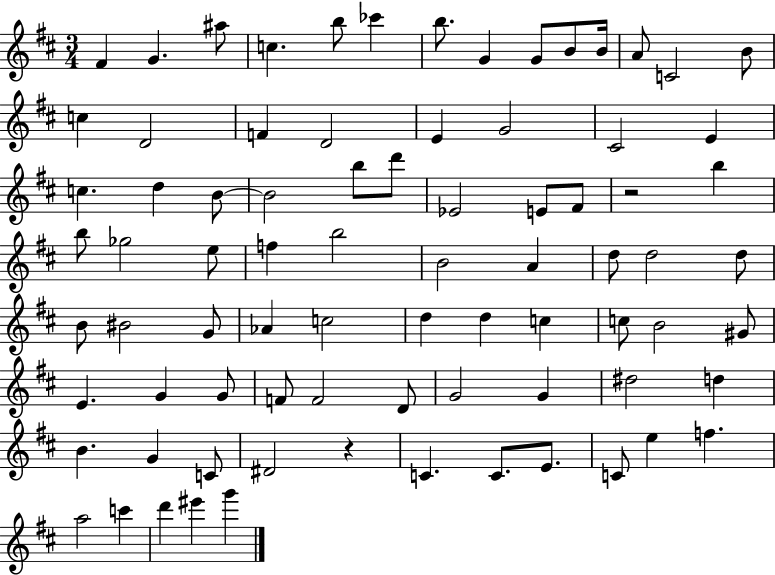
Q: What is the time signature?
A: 3/4